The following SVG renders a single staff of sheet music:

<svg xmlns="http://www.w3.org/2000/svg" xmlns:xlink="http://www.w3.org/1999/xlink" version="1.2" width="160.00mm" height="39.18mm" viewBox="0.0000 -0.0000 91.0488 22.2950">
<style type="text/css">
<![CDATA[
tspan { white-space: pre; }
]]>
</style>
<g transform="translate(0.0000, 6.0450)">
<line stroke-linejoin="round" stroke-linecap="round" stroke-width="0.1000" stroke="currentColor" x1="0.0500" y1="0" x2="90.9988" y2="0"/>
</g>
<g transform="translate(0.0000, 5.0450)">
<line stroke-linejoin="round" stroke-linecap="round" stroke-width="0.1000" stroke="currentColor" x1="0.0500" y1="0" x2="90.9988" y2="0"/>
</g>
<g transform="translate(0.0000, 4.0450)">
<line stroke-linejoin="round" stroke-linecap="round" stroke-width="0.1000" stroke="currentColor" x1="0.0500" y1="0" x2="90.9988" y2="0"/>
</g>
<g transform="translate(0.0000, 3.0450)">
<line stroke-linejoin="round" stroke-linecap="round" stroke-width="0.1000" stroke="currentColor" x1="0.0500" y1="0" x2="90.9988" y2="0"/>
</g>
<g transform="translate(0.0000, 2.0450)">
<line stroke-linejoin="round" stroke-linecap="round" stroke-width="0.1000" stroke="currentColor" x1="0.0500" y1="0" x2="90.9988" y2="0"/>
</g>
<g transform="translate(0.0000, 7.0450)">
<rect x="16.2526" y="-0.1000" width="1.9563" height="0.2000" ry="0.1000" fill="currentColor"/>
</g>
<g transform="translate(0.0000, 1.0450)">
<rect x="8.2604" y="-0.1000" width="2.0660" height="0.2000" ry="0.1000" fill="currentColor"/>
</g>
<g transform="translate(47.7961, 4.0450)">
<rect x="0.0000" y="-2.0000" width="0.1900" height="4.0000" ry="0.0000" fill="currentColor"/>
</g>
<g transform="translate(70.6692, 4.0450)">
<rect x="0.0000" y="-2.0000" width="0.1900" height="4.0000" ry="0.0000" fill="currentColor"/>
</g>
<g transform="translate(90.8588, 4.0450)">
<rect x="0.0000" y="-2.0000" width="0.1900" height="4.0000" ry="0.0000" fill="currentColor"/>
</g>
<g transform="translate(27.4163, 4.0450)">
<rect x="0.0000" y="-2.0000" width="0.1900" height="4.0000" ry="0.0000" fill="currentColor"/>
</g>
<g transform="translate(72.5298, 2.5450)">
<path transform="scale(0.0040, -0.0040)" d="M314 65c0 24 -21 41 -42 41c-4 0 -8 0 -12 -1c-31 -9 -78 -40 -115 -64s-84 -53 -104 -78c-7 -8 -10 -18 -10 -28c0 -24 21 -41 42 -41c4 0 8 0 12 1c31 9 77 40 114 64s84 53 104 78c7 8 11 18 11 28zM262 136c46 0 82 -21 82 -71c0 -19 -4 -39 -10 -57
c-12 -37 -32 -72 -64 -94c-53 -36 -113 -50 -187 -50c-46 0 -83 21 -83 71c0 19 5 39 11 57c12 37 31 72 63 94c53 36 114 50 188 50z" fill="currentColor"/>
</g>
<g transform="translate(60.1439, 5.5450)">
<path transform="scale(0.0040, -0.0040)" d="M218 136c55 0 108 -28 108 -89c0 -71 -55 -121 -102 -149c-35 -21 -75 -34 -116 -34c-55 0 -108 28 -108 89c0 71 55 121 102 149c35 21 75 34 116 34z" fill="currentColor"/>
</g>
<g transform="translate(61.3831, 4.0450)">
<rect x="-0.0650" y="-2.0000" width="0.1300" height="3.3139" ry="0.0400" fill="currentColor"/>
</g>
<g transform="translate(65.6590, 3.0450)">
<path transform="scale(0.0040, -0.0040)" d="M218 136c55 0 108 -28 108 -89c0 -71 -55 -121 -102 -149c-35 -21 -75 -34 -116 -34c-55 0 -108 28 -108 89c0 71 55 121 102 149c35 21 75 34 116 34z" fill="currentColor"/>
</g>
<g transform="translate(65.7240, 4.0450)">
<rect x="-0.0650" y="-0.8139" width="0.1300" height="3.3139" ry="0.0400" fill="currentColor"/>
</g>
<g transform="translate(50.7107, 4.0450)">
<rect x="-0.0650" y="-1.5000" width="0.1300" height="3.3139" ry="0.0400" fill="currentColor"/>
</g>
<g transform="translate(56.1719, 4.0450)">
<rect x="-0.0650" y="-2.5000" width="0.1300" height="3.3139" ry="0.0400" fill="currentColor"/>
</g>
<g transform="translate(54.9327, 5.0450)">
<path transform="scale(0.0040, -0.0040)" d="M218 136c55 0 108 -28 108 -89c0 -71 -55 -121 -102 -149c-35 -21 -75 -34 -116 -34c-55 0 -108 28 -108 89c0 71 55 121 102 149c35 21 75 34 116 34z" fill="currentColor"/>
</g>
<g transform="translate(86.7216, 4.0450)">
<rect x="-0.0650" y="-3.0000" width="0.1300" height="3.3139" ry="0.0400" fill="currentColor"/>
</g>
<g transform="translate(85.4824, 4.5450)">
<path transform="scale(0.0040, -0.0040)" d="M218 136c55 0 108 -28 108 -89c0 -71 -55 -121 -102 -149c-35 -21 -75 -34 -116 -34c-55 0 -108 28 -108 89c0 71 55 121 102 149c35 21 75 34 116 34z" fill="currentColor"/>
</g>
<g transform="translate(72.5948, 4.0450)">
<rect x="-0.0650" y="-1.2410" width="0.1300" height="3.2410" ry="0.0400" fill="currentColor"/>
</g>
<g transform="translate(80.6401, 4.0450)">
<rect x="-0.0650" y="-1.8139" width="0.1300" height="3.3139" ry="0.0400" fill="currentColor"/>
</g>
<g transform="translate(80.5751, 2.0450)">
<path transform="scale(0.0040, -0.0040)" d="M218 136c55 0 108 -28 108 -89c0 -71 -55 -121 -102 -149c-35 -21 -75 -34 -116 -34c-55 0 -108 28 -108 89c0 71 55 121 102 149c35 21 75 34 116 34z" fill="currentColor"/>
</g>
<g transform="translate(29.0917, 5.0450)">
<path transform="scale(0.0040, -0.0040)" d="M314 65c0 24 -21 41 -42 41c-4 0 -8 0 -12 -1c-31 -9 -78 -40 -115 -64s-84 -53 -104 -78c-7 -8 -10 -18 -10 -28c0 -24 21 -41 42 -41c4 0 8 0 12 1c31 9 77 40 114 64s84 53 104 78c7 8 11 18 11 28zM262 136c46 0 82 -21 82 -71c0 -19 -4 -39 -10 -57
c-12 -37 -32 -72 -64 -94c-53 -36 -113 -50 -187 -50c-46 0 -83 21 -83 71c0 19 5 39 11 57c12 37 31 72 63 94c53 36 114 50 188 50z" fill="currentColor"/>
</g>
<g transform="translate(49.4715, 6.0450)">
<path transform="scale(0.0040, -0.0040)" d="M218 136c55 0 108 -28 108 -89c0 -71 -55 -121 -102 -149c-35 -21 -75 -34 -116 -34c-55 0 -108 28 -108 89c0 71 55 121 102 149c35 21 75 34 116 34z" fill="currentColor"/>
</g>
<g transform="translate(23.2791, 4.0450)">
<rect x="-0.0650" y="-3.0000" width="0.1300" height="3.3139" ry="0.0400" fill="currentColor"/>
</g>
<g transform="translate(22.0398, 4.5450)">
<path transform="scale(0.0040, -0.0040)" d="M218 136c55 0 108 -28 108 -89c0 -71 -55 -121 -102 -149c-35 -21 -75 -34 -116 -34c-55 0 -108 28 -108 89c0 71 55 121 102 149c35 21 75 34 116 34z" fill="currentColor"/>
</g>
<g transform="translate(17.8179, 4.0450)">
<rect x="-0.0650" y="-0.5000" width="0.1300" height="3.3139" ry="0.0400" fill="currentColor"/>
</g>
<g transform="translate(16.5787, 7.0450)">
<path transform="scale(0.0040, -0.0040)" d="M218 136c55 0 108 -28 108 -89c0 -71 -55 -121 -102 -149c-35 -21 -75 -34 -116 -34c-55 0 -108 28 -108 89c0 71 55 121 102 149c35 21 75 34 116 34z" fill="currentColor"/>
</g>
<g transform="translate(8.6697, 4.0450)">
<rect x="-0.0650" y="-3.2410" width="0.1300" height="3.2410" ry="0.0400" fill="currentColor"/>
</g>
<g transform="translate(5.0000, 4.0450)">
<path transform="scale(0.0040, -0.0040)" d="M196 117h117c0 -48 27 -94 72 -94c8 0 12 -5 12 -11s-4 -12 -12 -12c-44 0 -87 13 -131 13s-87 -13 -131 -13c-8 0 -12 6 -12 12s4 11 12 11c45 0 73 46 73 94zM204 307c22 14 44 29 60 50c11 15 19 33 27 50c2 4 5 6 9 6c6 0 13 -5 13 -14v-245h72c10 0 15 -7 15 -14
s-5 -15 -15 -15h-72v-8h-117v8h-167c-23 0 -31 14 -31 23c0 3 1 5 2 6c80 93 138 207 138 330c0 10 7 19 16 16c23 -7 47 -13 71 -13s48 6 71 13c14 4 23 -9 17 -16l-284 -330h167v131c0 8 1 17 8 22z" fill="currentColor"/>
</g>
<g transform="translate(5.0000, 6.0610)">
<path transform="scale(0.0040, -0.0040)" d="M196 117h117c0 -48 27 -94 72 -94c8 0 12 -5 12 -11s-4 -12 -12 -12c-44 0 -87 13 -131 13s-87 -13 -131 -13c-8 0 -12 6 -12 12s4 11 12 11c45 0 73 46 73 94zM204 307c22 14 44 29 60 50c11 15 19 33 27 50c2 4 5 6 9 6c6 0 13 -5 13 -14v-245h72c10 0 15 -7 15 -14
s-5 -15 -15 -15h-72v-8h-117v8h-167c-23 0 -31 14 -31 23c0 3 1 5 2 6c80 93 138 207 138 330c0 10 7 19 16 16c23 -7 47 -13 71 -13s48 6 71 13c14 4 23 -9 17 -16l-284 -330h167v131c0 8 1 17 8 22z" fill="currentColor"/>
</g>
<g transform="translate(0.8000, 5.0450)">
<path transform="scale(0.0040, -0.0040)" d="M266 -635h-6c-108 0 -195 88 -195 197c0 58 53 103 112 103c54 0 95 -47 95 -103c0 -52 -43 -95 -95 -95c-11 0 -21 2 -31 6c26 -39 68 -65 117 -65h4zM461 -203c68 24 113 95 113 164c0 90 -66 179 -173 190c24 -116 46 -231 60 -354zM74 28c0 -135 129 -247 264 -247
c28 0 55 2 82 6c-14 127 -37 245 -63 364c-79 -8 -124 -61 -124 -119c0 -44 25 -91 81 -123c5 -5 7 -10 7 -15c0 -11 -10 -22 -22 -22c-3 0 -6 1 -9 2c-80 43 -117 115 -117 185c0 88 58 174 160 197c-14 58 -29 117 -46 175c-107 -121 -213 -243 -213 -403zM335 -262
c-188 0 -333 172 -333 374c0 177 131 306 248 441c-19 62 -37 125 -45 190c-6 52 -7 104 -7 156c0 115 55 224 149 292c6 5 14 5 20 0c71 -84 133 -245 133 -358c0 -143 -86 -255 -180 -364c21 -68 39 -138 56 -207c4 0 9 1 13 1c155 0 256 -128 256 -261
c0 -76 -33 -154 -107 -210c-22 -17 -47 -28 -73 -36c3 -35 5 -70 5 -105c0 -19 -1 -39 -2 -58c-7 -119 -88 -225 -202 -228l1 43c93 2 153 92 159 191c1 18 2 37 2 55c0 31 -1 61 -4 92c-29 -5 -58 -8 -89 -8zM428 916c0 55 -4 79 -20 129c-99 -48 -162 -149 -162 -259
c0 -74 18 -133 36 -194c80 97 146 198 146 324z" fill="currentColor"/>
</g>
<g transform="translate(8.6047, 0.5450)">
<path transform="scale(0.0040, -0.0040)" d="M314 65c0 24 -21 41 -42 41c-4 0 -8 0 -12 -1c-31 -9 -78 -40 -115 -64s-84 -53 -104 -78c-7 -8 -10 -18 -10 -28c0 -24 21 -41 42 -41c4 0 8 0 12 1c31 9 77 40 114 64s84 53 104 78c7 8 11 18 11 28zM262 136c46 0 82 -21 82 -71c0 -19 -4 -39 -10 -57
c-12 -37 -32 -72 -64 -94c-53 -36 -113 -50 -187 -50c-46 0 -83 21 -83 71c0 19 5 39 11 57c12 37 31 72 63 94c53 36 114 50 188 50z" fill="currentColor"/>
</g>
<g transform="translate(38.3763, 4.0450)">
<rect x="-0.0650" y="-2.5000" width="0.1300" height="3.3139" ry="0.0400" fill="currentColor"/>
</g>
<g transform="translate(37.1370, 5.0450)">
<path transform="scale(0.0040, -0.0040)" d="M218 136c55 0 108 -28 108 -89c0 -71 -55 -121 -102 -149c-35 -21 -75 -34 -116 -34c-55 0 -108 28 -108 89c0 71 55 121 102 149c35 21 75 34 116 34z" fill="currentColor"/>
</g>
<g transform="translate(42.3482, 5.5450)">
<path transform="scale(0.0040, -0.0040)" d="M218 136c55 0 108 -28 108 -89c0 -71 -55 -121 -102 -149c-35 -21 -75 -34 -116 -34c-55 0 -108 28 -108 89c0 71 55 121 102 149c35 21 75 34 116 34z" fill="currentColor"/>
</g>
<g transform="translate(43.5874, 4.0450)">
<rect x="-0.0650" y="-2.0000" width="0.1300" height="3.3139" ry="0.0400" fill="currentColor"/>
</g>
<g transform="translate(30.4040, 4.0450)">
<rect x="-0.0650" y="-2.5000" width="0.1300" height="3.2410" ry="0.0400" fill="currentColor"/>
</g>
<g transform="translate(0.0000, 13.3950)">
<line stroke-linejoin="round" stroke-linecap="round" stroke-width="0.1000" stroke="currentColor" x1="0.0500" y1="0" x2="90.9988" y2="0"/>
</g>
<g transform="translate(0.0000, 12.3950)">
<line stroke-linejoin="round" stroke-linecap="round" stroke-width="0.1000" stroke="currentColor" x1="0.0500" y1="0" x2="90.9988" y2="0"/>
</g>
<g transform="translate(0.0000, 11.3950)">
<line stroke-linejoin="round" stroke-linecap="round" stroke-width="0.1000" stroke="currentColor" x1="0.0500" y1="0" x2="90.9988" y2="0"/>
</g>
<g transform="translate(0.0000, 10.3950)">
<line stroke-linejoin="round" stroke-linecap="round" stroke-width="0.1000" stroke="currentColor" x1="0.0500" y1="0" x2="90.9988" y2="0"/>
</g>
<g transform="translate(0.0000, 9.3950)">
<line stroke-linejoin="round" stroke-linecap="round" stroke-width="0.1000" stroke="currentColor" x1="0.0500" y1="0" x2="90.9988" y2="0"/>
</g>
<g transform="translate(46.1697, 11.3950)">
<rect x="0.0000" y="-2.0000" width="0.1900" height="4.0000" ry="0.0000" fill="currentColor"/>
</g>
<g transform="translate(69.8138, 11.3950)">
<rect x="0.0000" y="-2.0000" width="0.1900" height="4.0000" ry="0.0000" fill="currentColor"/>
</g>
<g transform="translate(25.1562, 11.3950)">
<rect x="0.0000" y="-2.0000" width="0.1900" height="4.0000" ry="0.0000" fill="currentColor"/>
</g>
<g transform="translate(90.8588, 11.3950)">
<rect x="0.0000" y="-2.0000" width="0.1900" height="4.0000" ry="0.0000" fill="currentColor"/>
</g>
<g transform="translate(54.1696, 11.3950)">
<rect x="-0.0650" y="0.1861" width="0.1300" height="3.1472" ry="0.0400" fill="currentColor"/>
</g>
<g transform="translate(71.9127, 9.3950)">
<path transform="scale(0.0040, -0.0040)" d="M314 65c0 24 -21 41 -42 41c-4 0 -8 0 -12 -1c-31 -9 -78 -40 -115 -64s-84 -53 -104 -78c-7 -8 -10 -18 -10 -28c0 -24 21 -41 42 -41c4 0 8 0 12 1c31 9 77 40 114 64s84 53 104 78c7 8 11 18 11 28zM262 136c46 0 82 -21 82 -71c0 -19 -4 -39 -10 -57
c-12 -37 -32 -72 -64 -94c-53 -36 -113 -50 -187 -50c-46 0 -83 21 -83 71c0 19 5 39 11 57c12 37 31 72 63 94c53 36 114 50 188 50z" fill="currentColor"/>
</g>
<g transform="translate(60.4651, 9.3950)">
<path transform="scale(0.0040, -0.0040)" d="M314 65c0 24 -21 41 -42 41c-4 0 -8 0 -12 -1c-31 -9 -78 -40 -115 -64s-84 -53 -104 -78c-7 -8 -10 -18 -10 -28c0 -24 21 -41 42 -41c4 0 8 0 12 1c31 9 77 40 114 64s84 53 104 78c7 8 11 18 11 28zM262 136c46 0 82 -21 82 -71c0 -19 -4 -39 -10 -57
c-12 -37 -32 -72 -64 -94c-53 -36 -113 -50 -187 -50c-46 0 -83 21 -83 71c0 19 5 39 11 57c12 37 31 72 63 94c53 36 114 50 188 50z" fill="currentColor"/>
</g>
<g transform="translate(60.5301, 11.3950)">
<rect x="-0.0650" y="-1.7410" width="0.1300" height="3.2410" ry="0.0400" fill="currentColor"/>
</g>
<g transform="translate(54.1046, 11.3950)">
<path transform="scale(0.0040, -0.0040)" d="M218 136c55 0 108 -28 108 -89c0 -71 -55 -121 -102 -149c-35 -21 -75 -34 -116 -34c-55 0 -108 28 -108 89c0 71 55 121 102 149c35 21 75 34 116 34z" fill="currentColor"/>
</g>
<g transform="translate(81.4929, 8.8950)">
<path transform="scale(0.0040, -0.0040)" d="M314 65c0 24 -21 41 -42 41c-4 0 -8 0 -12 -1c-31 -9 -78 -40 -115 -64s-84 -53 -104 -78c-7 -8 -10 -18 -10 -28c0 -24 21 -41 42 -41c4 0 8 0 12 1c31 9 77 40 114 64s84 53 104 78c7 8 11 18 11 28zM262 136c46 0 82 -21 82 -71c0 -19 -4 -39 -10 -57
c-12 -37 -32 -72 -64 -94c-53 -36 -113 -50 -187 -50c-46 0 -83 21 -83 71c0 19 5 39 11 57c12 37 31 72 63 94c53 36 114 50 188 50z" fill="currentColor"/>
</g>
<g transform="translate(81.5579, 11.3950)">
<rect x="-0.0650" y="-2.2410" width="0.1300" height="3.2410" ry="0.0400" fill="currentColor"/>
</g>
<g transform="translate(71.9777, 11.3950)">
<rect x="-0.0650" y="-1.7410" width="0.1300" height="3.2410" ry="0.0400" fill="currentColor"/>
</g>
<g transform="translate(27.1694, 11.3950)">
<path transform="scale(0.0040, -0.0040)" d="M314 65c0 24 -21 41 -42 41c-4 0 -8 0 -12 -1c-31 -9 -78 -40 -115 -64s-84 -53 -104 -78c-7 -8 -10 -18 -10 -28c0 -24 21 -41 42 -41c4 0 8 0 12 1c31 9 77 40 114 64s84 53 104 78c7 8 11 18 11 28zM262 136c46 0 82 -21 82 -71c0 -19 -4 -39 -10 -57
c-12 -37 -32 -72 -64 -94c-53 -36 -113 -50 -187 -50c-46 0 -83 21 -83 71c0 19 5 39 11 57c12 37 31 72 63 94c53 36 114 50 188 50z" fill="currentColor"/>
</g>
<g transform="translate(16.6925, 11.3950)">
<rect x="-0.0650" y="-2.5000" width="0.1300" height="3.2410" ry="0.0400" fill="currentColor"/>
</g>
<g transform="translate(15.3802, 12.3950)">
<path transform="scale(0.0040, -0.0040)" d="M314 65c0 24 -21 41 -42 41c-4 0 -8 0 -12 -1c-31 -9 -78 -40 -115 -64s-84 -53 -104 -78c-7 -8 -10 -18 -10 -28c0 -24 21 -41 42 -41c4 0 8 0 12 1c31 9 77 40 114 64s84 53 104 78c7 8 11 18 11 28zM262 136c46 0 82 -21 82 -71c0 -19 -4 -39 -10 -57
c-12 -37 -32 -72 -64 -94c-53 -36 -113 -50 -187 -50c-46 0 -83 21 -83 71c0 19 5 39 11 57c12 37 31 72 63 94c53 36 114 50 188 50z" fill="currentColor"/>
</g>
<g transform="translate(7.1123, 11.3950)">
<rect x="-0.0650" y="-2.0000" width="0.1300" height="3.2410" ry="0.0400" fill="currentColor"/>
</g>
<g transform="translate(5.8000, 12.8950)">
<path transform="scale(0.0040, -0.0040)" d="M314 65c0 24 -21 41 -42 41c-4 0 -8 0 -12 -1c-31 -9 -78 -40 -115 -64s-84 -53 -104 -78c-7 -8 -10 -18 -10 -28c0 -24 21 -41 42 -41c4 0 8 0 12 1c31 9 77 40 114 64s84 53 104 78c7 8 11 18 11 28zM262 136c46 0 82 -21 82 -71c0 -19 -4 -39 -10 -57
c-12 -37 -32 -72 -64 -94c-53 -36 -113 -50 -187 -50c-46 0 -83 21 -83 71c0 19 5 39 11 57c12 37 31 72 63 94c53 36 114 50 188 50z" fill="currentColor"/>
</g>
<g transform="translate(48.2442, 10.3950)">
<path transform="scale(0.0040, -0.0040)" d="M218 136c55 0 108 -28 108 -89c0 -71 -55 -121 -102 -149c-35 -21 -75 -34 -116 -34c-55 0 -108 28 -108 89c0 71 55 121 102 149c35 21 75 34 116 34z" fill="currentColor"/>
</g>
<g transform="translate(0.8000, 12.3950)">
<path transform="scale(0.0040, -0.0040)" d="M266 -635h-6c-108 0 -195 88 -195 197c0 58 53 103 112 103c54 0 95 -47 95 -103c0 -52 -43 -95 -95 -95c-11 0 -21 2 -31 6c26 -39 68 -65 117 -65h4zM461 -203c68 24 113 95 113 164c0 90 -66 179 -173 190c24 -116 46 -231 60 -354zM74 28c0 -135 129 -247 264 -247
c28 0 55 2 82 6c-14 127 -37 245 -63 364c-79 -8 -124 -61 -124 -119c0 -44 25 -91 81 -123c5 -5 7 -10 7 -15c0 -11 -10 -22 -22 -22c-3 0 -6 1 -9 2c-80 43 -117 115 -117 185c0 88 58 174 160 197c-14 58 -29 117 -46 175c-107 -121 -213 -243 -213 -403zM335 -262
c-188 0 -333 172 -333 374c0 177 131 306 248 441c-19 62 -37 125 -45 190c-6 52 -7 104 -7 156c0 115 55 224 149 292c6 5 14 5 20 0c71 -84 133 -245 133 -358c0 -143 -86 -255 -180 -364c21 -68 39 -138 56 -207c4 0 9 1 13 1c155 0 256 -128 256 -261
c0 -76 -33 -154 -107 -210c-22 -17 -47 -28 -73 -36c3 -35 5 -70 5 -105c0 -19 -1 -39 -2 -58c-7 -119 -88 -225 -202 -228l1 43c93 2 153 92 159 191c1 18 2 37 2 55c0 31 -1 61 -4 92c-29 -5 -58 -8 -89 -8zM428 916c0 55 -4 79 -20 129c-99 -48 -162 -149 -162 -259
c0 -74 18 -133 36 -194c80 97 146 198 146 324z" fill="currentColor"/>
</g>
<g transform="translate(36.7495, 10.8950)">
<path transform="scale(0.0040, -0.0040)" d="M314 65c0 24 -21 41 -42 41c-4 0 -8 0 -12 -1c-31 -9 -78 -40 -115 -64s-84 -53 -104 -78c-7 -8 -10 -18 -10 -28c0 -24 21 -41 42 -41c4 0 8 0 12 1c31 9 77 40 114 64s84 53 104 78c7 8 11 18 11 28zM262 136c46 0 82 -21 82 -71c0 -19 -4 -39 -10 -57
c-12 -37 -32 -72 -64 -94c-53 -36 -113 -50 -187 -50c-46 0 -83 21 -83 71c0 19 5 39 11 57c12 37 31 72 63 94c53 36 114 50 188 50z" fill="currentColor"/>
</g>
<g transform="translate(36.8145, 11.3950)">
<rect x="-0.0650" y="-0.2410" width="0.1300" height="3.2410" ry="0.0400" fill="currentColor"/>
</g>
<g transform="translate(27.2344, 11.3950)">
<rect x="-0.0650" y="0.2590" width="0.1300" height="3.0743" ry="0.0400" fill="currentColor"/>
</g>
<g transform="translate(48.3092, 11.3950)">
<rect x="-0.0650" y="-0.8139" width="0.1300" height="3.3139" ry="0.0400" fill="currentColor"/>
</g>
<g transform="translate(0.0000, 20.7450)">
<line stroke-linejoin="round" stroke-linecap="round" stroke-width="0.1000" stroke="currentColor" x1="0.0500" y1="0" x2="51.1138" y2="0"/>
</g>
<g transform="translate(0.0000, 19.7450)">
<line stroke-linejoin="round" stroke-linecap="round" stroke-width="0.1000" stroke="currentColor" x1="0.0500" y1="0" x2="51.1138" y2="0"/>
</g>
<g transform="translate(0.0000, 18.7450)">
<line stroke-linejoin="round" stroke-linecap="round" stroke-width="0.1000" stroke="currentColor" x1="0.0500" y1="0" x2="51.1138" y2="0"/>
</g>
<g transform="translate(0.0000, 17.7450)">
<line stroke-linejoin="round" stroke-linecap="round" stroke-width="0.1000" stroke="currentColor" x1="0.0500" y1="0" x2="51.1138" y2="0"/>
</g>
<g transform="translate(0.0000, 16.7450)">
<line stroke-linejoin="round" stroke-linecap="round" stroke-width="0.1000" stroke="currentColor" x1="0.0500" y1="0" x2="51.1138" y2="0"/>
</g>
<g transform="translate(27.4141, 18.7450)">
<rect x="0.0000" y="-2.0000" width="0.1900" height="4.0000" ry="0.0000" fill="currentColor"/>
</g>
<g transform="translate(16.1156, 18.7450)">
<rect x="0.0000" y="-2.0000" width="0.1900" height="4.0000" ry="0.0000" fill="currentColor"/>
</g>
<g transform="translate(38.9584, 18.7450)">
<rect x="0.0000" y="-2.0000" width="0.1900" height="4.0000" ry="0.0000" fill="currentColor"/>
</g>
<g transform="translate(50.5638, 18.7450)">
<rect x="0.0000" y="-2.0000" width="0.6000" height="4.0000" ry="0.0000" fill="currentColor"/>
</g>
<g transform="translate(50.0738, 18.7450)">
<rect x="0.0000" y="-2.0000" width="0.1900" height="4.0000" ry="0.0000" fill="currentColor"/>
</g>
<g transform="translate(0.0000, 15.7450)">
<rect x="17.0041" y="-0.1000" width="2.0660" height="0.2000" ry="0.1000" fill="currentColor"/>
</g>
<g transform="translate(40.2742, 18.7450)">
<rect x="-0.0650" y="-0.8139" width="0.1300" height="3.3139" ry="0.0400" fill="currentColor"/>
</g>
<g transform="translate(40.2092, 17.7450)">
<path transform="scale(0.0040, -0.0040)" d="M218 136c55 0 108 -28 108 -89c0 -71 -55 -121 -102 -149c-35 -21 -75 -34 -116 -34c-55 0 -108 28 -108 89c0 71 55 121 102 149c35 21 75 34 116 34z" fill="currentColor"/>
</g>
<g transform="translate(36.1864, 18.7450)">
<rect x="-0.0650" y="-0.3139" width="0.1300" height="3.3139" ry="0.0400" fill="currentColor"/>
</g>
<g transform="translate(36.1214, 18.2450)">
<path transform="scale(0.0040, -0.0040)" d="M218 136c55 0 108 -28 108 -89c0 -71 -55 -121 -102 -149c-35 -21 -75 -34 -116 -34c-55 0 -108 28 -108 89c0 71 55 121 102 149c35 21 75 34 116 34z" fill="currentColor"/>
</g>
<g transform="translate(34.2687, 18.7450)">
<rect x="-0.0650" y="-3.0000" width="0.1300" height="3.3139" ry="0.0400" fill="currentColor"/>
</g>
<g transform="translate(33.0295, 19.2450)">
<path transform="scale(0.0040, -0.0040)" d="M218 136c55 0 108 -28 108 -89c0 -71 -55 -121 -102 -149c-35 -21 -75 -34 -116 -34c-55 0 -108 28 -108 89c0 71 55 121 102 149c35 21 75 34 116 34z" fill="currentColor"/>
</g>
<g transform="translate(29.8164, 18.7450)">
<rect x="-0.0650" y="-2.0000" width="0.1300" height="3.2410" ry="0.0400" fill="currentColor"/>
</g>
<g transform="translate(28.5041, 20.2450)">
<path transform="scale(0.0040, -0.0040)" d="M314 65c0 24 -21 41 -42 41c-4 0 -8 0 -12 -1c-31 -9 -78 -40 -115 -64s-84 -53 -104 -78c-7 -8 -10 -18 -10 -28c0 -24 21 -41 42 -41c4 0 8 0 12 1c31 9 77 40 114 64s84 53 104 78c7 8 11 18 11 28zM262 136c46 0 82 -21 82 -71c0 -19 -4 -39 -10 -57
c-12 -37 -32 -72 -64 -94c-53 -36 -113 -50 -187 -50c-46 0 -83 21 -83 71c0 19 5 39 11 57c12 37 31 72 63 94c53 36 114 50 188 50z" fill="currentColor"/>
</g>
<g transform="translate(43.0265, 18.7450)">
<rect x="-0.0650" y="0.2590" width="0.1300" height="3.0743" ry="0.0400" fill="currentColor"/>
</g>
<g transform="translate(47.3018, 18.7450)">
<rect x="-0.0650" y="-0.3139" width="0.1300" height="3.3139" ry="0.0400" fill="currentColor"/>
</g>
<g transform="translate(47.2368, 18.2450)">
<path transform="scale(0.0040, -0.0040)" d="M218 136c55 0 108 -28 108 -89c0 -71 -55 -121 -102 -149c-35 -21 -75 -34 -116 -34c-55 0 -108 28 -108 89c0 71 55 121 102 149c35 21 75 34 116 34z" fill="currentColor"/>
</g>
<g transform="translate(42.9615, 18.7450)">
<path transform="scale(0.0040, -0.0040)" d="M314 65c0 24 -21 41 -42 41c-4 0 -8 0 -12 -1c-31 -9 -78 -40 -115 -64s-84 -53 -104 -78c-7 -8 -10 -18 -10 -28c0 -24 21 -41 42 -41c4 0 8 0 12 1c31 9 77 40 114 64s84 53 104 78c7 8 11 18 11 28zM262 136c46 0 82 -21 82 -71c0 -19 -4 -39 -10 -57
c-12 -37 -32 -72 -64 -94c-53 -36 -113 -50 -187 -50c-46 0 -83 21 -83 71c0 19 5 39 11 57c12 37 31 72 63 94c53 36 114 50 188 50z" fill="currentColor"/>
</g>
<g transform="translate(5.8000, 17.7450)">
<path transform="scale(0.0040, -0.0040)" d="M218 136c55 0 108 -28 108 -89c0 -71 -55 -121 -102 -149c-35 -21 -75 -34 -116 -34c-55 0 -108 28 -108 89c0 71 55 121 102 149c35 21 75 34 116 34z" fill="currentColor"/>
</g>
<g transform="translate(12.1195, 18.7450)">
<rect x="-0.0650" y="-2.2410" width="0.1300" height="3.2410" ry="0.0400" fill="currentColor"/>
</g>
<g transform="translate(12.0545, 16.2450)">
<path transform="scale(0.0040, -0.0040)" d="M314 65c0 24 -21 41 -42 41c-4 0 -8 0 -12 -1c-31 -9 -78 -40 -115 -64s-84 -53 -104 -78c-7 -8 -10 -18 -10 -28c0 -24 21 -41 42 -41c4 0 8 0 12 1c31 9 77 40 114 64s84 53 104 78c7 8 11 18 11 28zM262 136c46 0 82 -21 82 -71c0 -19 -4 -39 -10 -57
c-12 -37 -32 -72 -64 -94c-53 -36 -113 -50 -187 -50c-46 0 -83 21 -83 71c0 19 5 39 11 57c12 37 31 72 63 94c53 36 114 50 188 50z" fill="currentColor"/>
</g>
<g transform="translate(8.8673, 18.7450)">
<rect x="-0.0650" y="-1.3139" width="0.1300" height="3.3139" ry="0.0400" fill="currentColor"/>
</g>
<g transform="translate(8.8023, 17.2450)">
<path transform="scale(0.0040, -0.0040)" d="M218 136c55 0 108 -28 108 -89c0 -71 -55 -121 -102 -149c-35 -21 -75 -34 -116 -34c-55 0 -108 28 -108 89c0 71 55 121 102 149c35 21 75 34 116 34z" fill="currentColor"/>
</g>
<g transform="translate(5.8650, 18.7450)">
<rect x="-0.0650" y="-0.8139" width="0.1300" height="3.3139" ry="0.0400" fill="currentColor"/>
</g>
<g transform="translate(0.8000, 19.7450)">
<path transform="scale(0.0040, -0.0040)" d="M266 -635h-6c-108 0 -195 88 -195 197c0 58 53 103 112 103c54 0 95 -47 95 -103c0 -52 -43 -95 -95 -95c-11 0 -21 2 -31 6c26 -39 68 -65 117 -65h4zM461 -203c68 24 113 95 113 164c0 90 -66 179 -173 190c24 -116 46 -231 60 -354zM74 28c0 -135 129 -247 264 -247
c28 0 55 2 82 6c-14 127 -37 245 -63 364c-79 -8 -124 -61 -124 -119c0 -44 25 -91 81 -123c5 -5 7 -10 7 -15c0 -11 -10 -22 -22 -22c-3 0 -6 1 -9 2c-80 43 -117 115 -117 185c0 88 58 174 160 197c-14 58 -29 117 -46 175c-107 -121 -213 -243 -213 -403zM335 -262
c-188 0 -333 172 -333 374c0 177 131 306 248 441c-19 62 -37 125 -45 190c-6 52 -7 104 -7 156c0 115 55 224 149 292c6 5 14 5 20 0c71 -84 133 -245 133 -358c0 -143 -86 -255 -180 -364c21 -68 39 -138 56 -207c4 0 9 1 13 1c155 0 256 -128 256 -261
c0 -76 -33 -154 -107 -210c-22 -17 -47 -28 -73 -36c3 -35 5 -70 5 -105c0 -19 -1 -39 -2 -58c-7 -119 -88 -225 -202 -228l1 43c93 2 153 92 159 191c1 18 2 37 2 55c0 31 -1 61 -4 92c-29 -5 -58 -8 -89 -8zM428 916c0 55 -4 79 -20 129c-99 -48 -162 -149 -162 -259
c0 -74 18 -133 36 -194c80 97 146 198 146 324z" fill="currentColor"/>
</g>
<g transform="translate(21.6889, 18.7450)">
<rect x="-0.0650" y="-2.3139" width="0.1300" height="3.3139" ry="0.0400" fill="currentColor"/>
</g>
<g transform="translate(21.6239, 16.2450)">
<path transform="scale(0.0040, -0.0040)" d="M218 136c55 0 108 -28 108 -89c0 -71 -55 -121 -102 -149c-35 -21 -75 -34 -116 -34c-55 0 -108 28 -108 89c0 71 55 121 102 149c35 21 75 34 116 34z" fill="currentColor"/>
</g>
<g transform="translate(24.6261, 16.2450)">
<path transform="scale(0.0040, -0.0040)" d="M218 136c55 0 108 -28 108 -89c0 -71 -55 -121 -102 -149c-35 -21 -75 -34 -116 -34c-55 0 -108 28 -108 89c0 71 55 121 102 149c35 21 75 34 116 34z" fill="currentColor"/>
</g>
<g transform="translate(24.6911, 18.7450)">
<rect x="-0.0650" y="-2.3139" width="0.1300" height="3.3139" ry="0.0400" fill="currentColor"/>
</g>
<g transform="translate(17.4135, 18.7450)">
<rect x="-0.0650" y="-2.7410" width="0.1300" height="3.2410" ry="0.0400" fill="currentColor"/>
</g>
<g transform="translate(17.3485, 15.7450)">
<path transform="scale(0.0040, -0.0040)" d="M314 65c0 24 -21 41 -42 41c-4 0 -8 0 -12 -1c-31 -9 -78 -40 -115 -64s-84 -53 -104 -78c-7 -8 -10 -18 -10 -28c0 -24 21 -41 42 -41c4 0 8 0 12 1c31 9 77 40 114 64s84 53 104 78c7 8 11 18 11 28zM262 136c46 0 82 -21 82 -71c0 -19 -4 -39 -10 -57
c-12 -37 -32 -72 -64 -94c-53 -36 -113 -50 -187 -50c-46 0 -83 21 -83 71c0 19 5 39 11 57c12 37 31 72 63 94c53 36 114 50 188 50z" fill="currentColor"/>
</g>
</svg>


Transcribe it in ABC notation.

X:1
T:
M:4/4
L:1/8
K:C
b4 C2 A2 | G4 G2 F2 | E2 G2 F2 d2 | e4 f2 A2 |
F4 G4 | B4 c4 | d2 B2 f4 | f4 g4 |
d2 e2 g4 | a4 g2 g2 | F4 A2 c2 | d2 B4 c2 |]